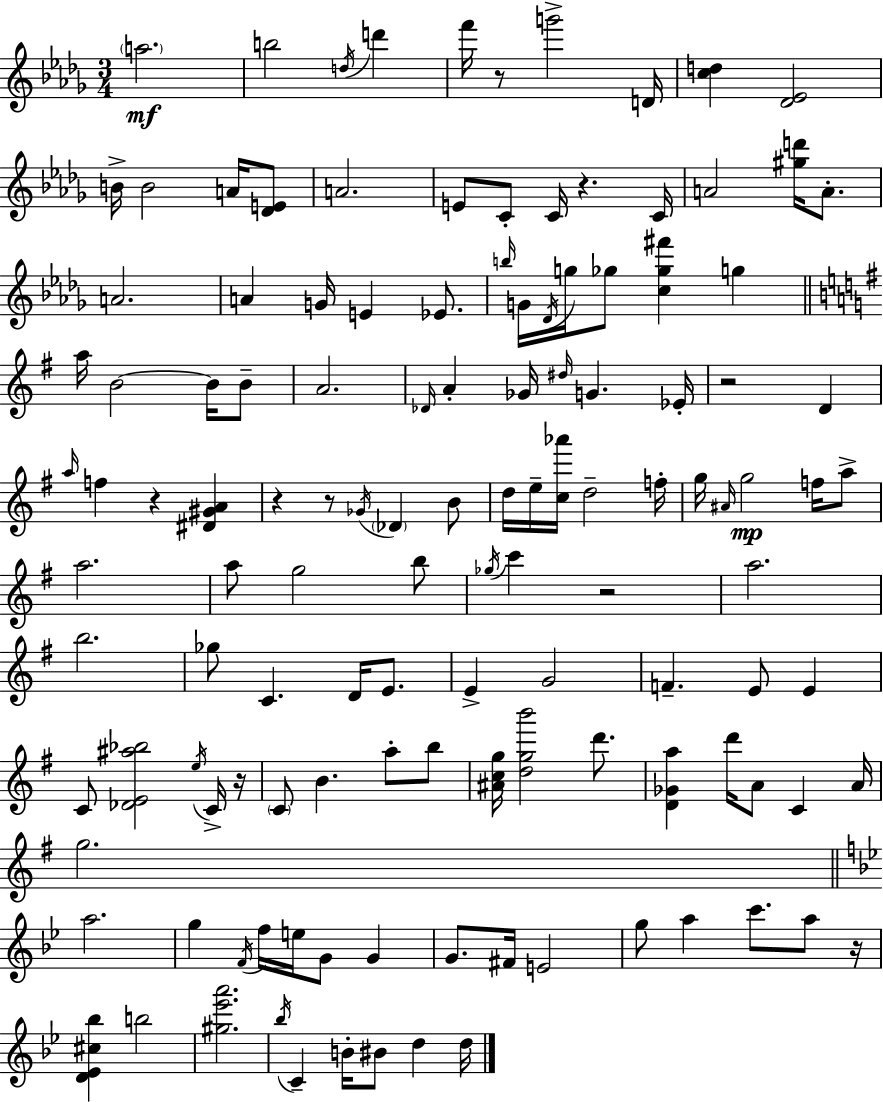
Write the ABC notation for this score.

X:1
T:
M:3/4
L:1/8
K:Bbm
!mf!=a6 | =b4 {/=d/2} =d'2 | f'/2 z !accent!=g'4 =D/2 | [c=d]2 [_DE]4 |
!accent!=B/2 =B4 =A/2 [D=E] | =A6 | =E .C C/2 z3 C/2 | =A4 [^g=d']/2 .=A3/2 |
=A6 | =A2 =G/2 =E2 _E3/2 | {=b/2} =G/2 {/D/2} =g/2 _g [c_g^f']2 =g2 ||
K:G
a/2 B4- B/2 !tenuto!B | A6 | {_D/2} .A2 _G/2 {^d/2} =G3 ._E/2 | z4 D2 |
{a/2} =f2 z2 [^D^GA]2 | z2 z {/_G/2} _D2 B | d/2 !tenuto!e/2 [c_a']/2 !tenuto!d4 .=f/2 | g/2 {^A/2} !mp!g4 =f/2 !accent!=a |
a6 | a g4 b | {/_g/2} c'2 z4 | a6 |
b6 | _g C3 D/2 E3/2 | !accent!E2 G4 | !tenuto!=F3 E E2 |
C [_DE^a_b]4 {/e/2} !accent!C/2 z/2 | C B3 .a b | [^Acg]/2 [dgb']4 d'3/2 | [D_Ga]2 d'/2 A C2 A/2 |
g6 ||
K:Bb
a6 | g2 {/F/2} f/2 =e/2 G G2 | G3/2 ^F/2 =E4 | g a2 c'3/2 a z/2 |
[DE^cb]2 =b4 | [^ge'a']6 | {/b/2} !tenuto!C2 .=B/2 ^B d2 d/2 |]